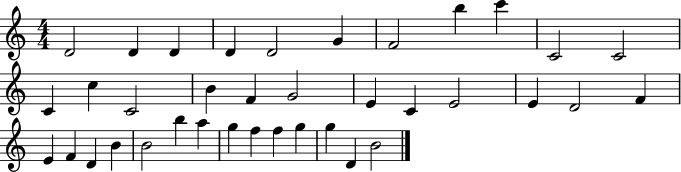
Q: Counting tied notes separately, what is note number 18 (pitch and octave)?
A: E4